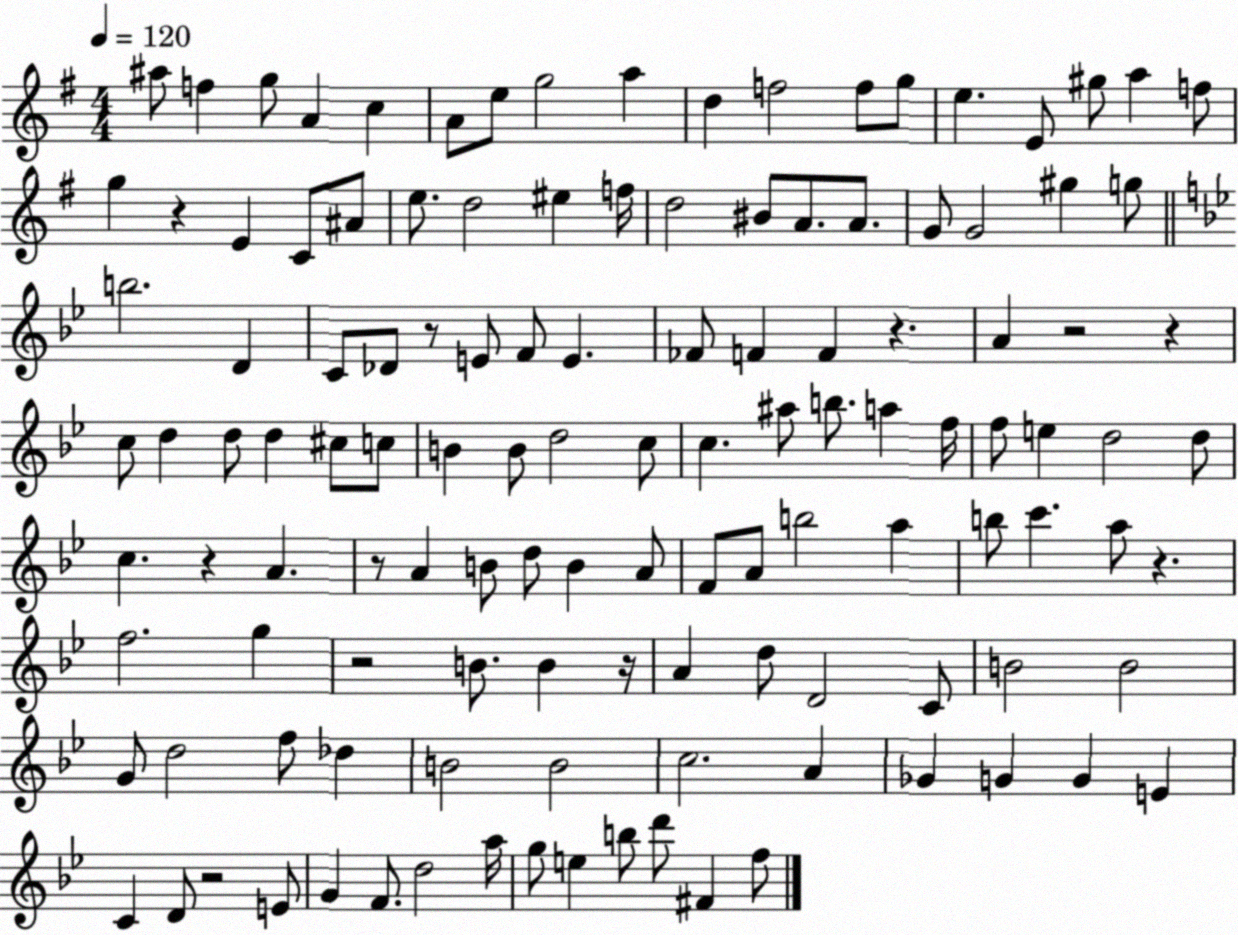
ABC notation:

X:1
T:
M:4/4
L:1/8
Q:1/4=120
K:G
^a =f2 g =A2 c2 | A e g4 a2 | d2 =f4 =f g | e3 E ^g a2 =f |
g2 z2 E2 C ^A | e3/2 d4 ^e2 =f/2 | d4 ^B A3/2 A3/2 | G G4 ^g2 =g ||
K:Gm
=b6 D2 | C _D z =E F =E3 | _F =F2 =F2 z3 | A2 z4 z2 |
c d2 d d2 ^c =c | =B2 =B d4 c | c3 ^a =b3/2 =a2 f/2 | f =e2 d4 d |
c3 z2 A3 | z A2 =B d =B2 A | F A =b4 a2 | =b c'3 a z3 |
f6 g2 | z4 =B3/2 =B2 z/2 | A2 d D4 C | =B4 =B4 |
G d4 f _d2 | =B4 =B4 | c6 A2 | _G2 =G2 =G2 =E2 |
C2 D z4 =E | G2 F3/2 d4 a/2 | g =e2 =b d' ^F2 =f |]